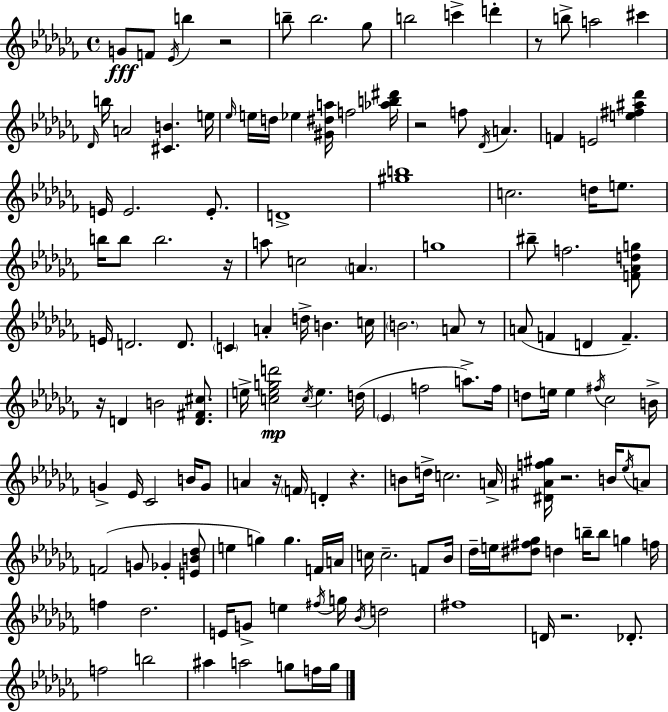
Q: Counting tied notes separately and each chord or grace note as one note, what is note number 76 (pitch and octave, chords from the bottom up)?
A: D5